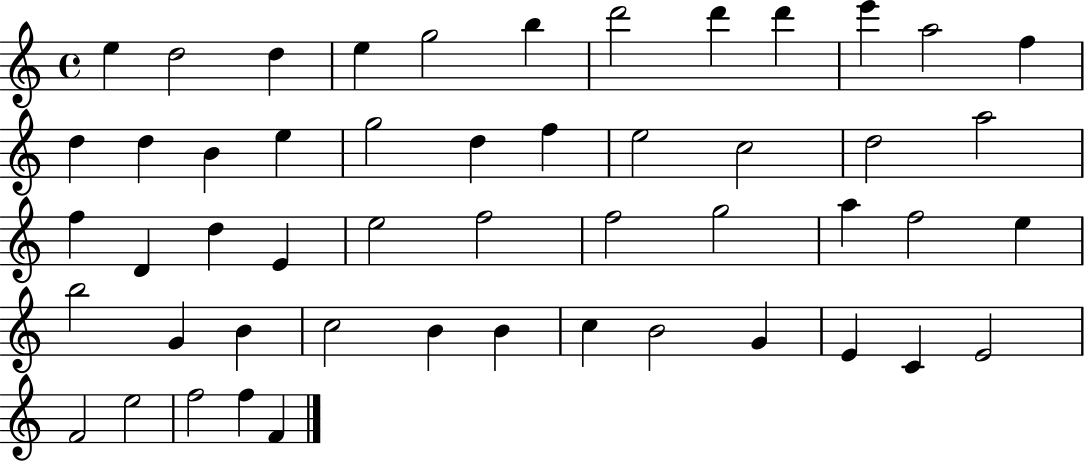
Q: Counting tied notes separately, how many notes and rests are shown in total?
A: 51